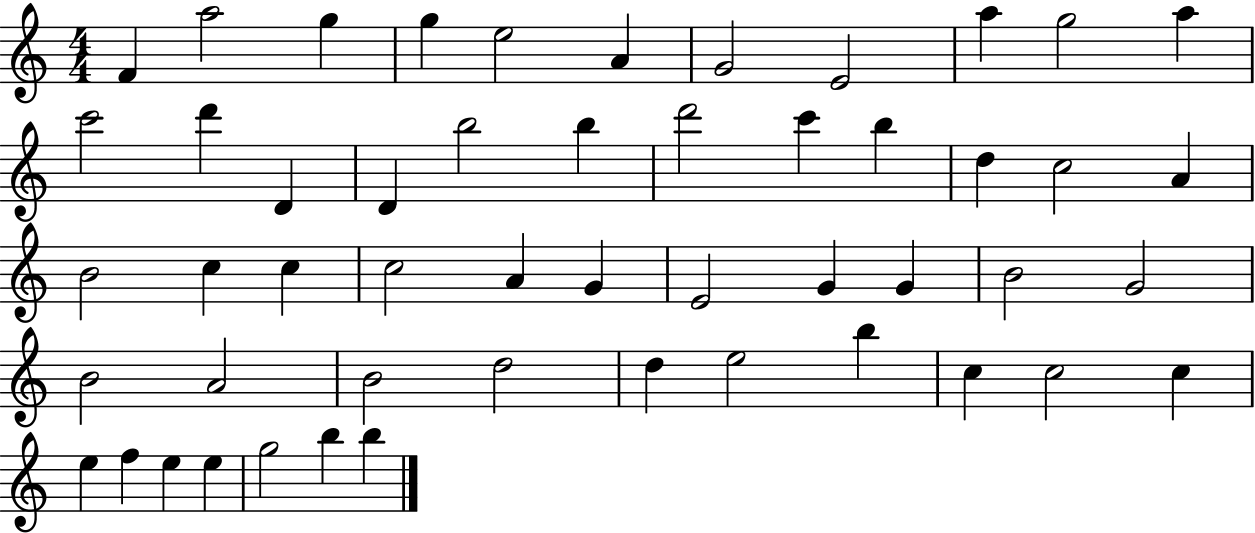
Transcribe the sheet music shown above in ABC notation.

X:1
T:
M:4/4
L:1/8
K:C
F2 a4 g2 | g2 e4 A2 | G4 E4 | a2 g4 a2 |
c'4 d'2 D2 | D2 b4 b2 | d'4 c'2 b2 | d2 c4 A2 |
B4 c2 c2 | c4 A2 G2 | E4 G2 G2 | B4 G4 |
B4 A4 | B4 d4 | d2 e4 b2 | c2 c4 c2 |
e2 f2 e2 e2 | g4 b2 b2 |]